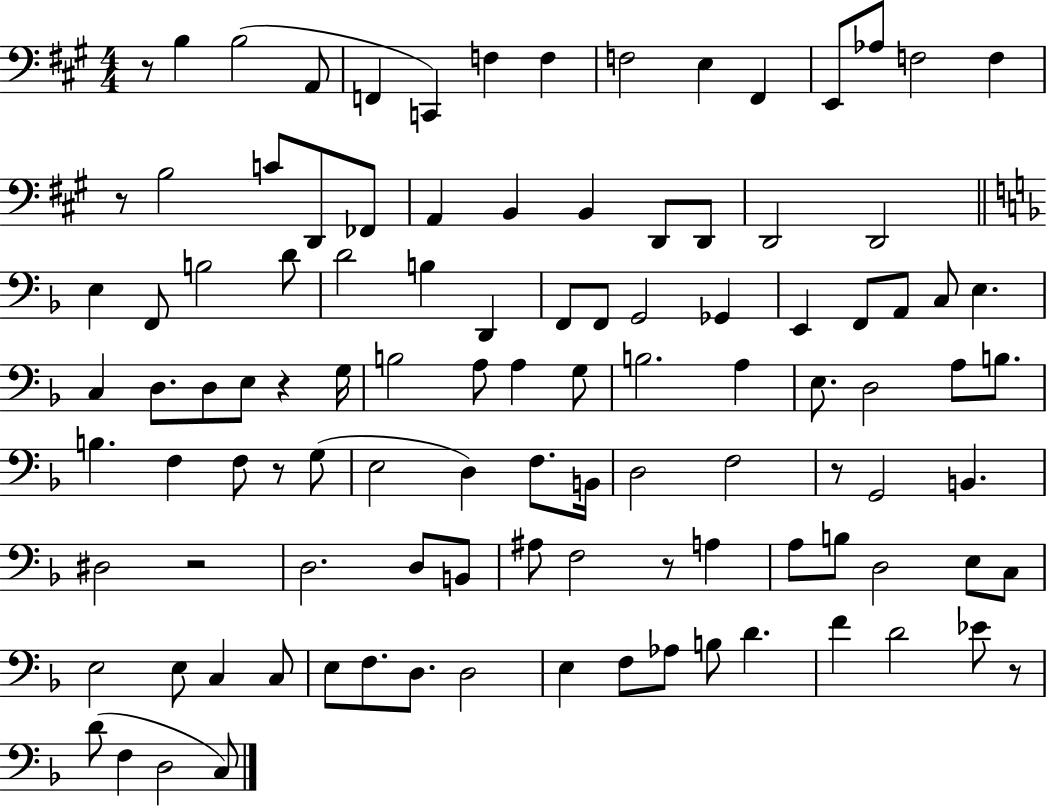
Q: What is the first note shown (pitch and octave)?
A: B3